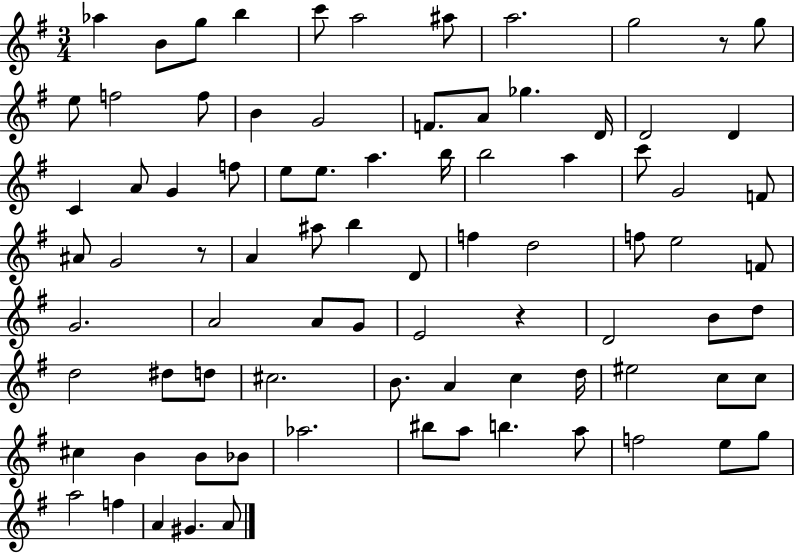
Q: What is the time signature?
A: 3/4